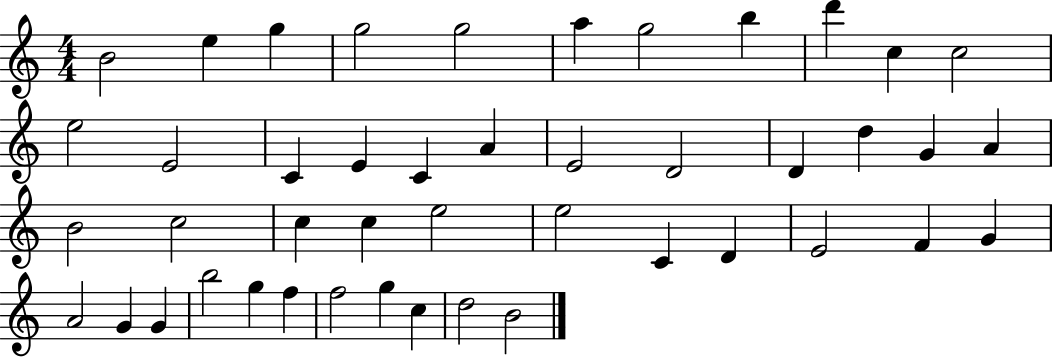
{
  \clef treble
  \numericTimeSignature
  \time 4/4
  \key c \major
  b'2 e''4 g''4 | g''2 g''2 | a''4 g''2 b''4 | d'''4 c''4 c''2 | \break e''2 e'2 | c'4 e'4 c'4 a'4 | e'2 d'2 | d'4 d''4 g'4 a'4 | \break b'2 c''2 | c''4 c''4 e''2 | e''2 c'4 d'4 | e'2 f'4 g'4 | \break a'2 g'4 g'4 | b''2 g''4 f''4 | f''2 g''4 c''4 | d''2 b'2 | \break \bar "|."
}